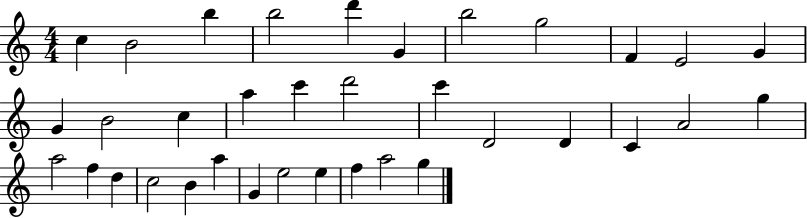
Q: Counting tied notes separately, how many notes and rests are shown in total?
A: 35